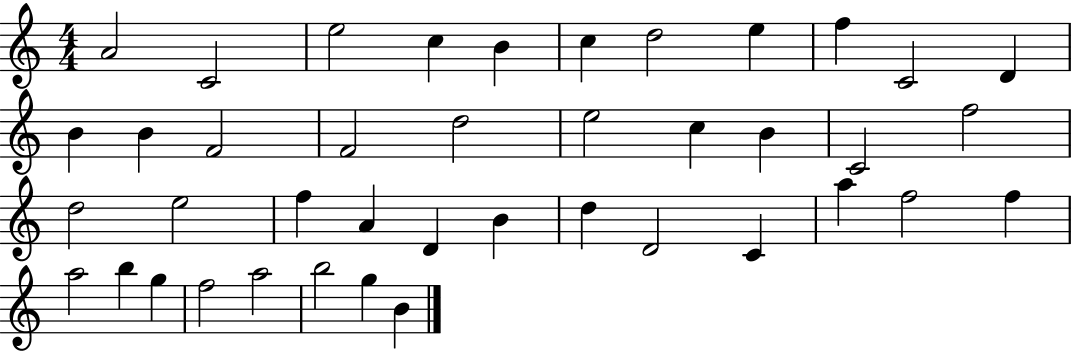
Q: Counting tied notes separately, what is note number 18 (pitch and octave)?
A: C5